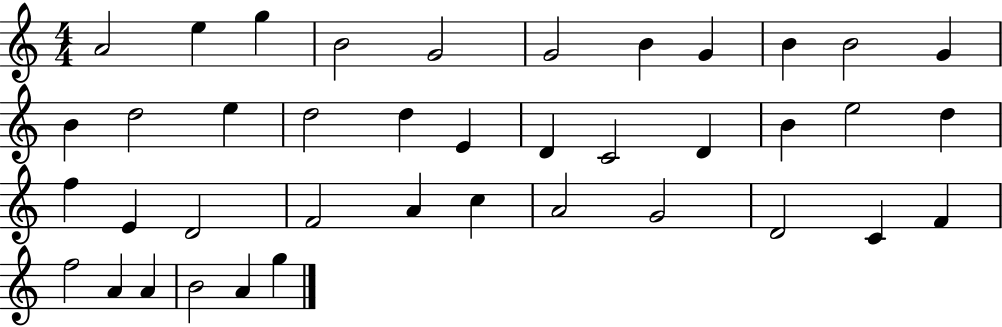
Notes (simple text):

A4/h E5/q G5/q B4/h G4/h G4/h B4/q G4/q B4/q B4/h G4/q B4/q D5/h E5/q D5/h D5/q E4/q D4/q C4/h D4/q B4/q E5/h D5/q F5/q E4/q D4/h F4/h A4/q C5/q A4/h G4/h D4/h C4/q F4/q F5/h A4/q A4/q B4/h A4/q G5/q